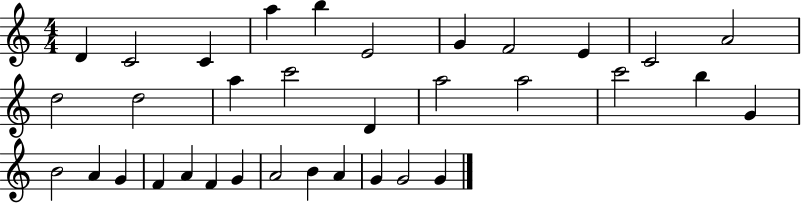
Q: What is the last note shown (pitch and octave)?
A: G4